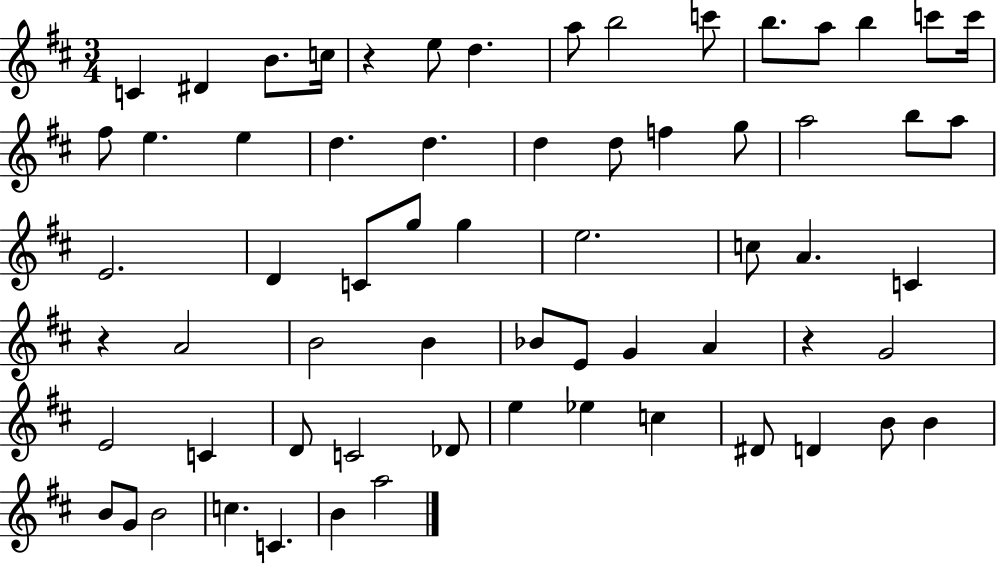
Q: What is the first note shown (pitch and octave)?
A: C4